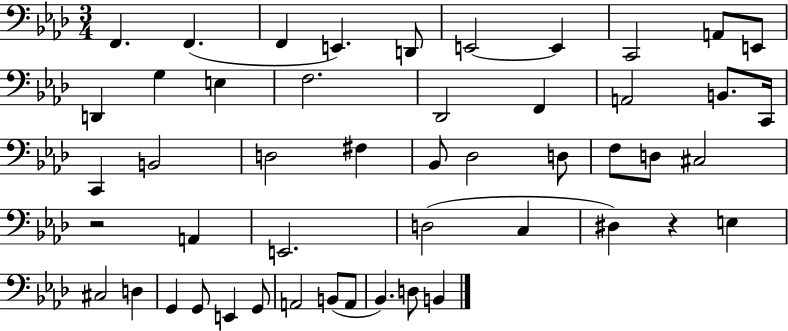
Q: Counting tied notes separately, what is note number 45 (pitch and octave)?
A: Bb2